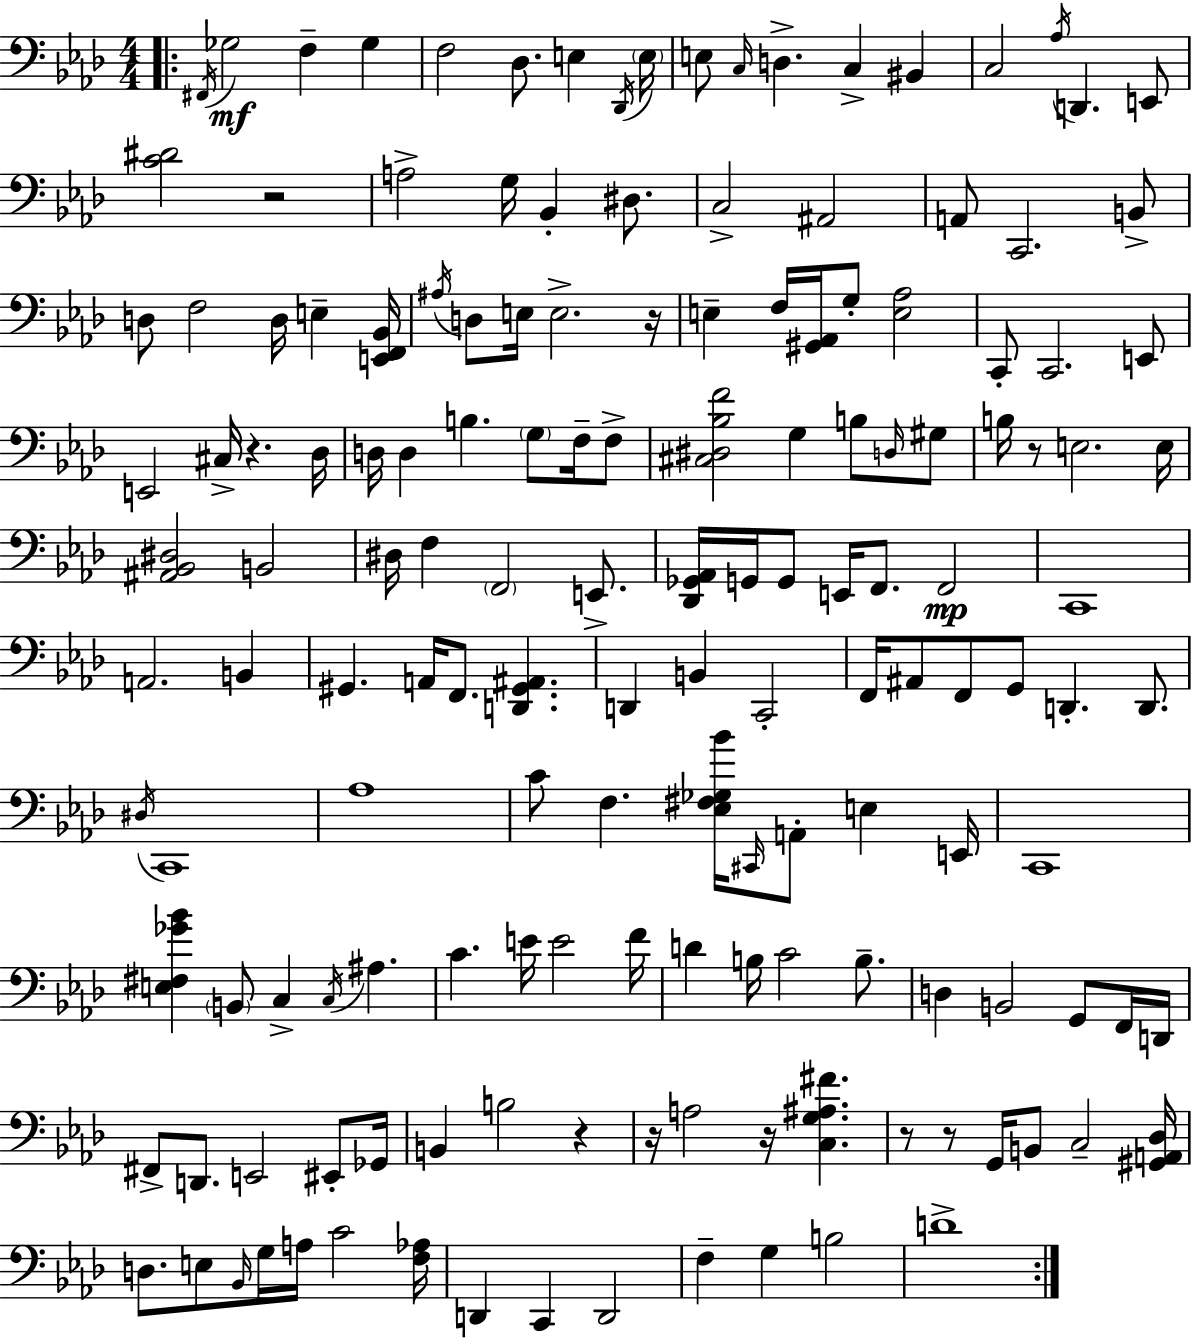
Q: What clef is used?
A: bass